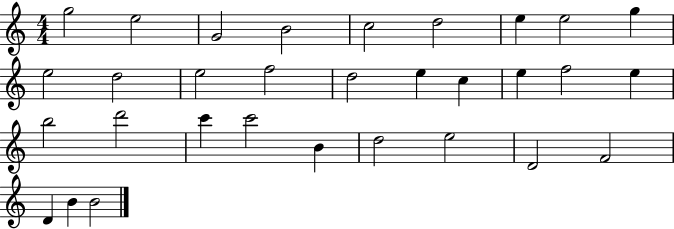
{
  \clef treble
  \numericTimeSignature
  \time 4/4
  \key c \major
  g''2 e''2 | g'2 b'2 | c''2 d''2 | e''4 e''2 g''4 | \break e''2 d''2 | e''2 f''2 | d''2 e''4 c''4 | e''4 f''2 e''4 | \break b''2 d'''2 | c'''4 c'''2 b'4 | d''2 e''2 | d'2 f'2 | \break d'4 b'4 b'2 | \bar "|."
}